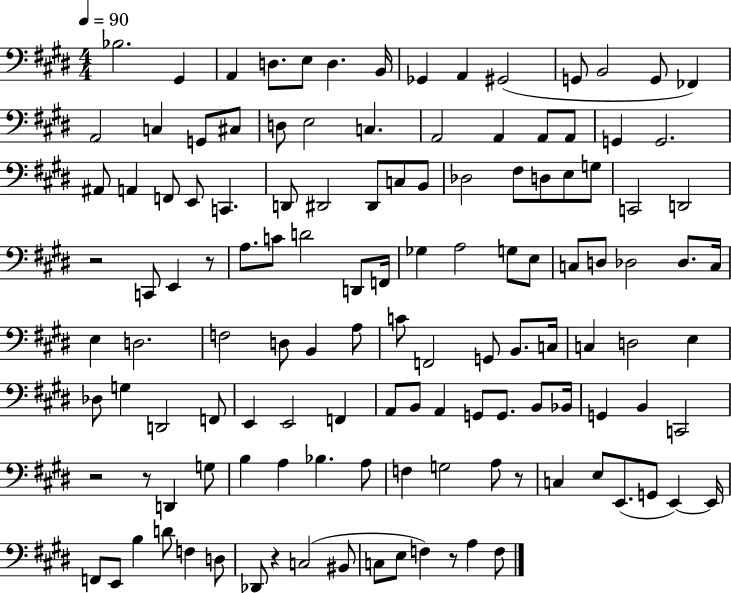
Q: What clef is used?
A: bass